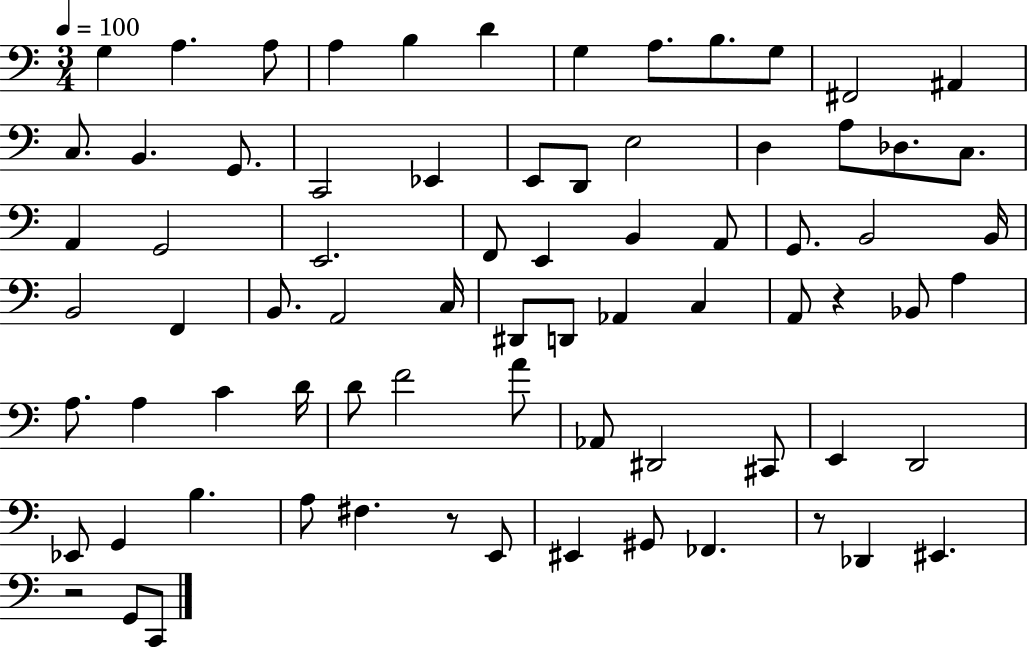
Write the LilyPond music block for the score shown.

{
  \clef bass
  \numericTimeSignature
  \time 3/4
  \key c \major
  \tempo 4 = 100
  g4 a4. a8 | a4 b4 d'4 | g4 a8. b8. g8 | fis,2 ais,4 | \break c8. b,4. g,8. | c,2 ees,4 | e,8 d,8 e2 | d4 a8 des8. c8. | \break a,4 g,2 | e,2. | f,8 e,4 b,4 a,8 | g,8. b,2 b,16 | \break b,2 f,4 | b,8. a,2 c16 | dis,8 d,8 aes,4 c4 | a,8 r4 bes,8 a4 | \break a8. a4 c'4 d'16 | d'8 f'2 a'8 | aes,8 dis,2 cis,8 | e,4 d,2 | \break ees,8 g,4 b4. | a8 fis4. r8 e,8 | eis,4 gis,8 fes,4. | r8 des,4 eis,4. | \break r2 g,8 c,8 | \bar "|."
}